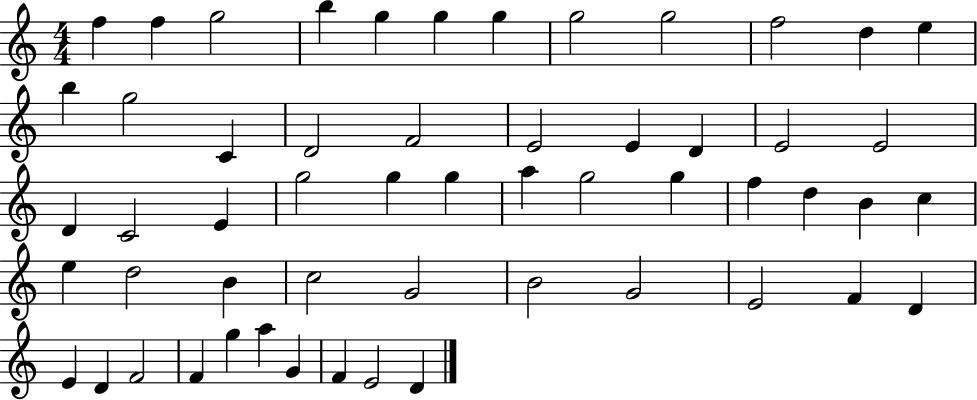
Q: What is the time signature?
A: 4/4